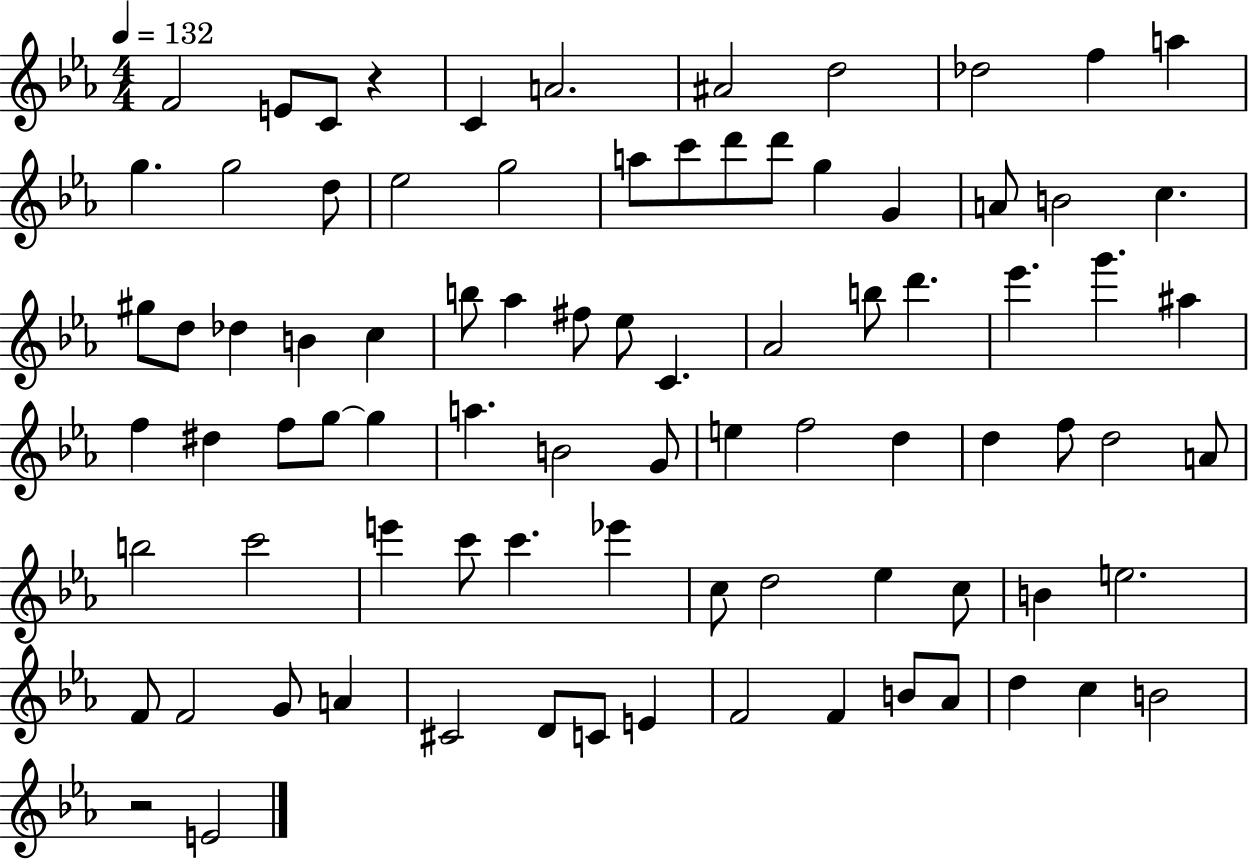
F4/h E4/e C4/e R/q C4/q A4/h. A#4/h D5/h Db5/h F5/q A5/q G5/q. G5/h D5/e Eb5/h G5/h A5/e C6/e D6/e D6/e G5/q G4/q A4/e B4/h C5/q. G#5/e D5/e Db5/q B4/q C5/q B5/e Ab5/q F#5/e Eb5/e C4/q. Ab4/h B5/e D6/q. Eb6/q. G6/q. A#5/q F5/q D#5/q F5/e G5/e G5/q A5/q. B4/h G4/e E5/q F5/h D5/q D5/q F5/e D5/h A4/e B5/h C6/h E6/q C6/e C6/q. Eb6/q C5/e D5/h Eb5/q C5/e B4/q E5/h. F4/e F4/h G4/e A4/q C#4/h D4/e C4/e E4/q F4/h F4/q B4/e Ab4/e D5/q C5/q B4/h R/h E4/h